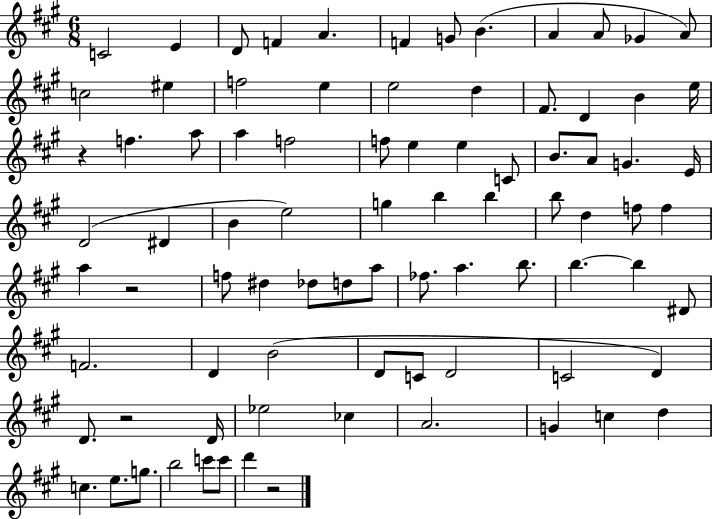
{
  \clef treble
  \numericTimeSignature
  \time 6/8
  \key a \major
  c'2 e'4 | d'8 f'4 a'4. | f'4 g'8 b'4.( | a'4 a'8 ges'4 a'8) | \break c''2 eis''4 | f''2 e''4 | e''2 d''4 | fis'8. d'4 b'4 e''16 | \break r4 f''4. a''8 | a''4 f''2 | f''8 e''4 e''4 c'8 | b'8. a'8 g'4. e'16 | \break d'2( dis'4 | b'4 e''2) | g''4 b''4 b''4 | b''8 d''4 f''8 f''4 | \break a''4 r2 | f''8 dis''4 des''8 d''8 a''8 | fes''8. a''4. b''8. | b''4.~ b''4 dis'8 | \break f'2. | d'4 b'2( | d'8 c'8 d'2 | c'2 d'4) | \break d'8. r2 d'16 | ees''2 ces''4 | a'2. | g'4 c''4 d''4 | \break c''4. e''8. g''8. | b''2 c'''8 c'''8 | d'''4 r2 | \bar "|."
}